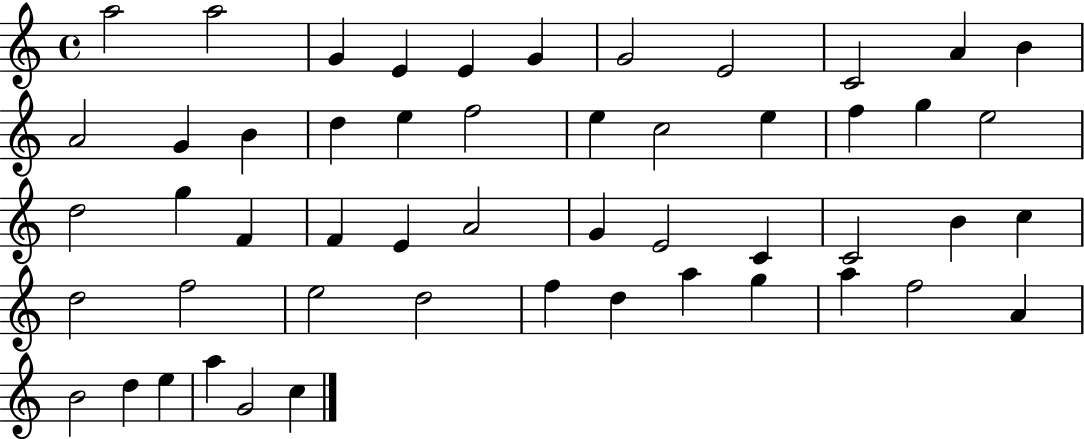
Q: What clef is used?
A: treble